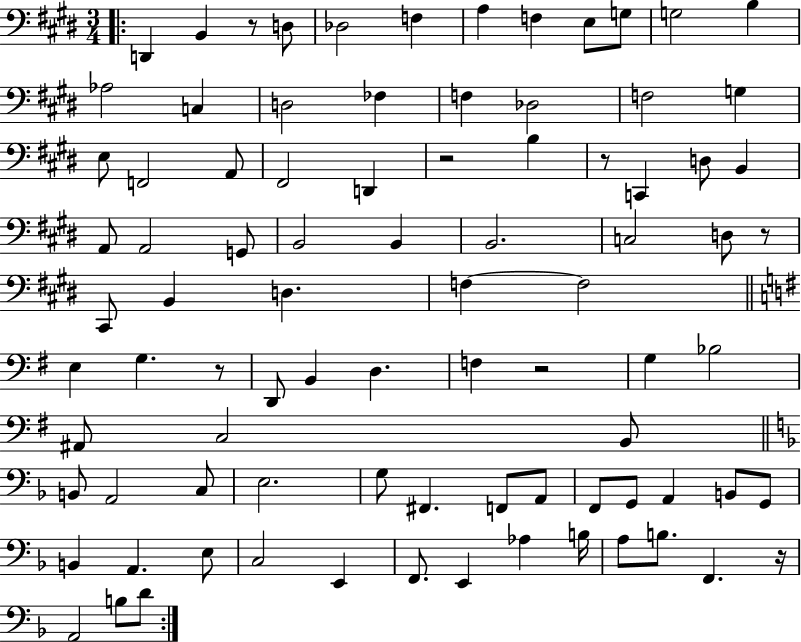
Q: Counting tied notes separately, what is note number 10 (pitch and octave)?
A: G3